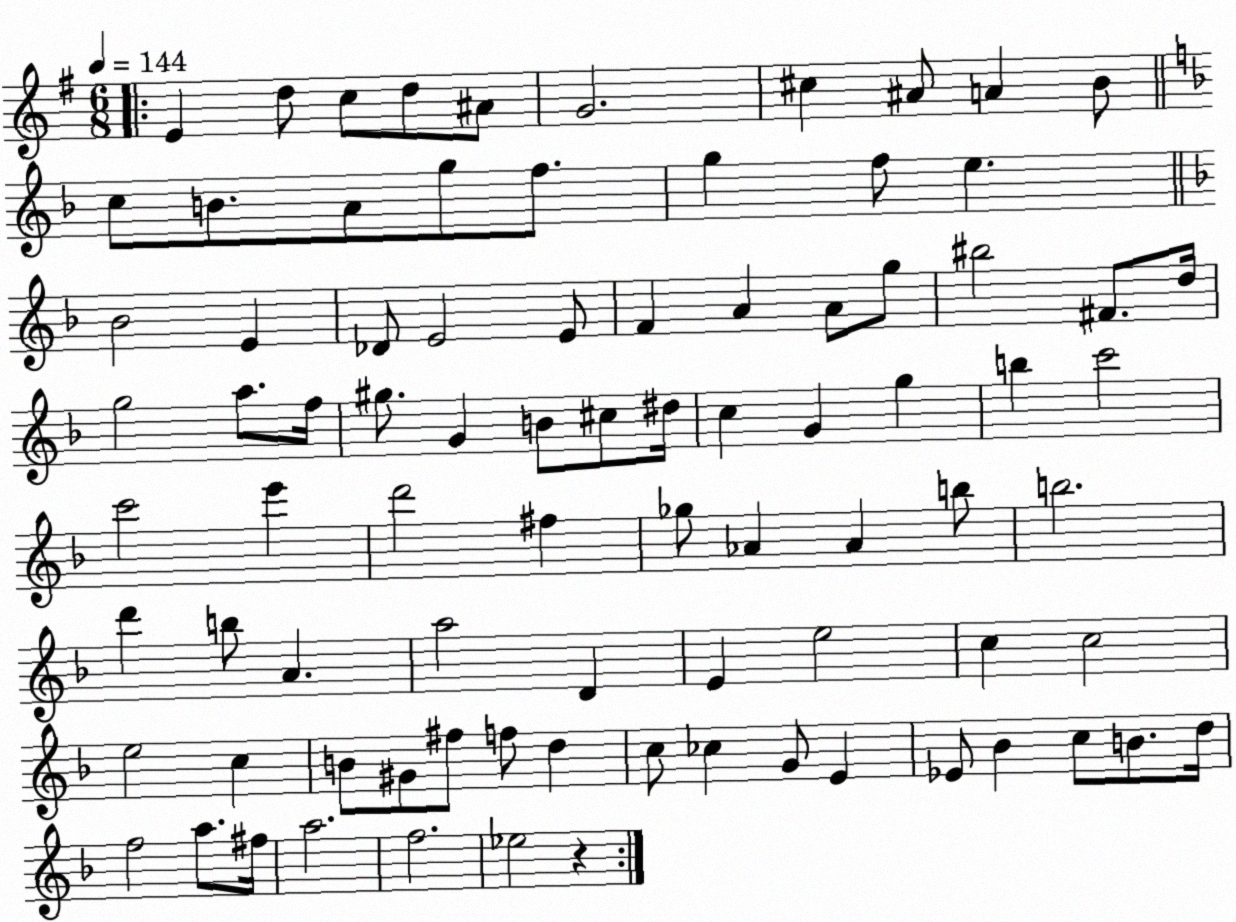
X:1
T:
M:6/8
L:1/8
Q:1/4=144
K:G
|: E2 d c d ^A | G6 | ^c2 ^A =A2 B ||
K:F
c =B3/2 A g f3/2 | g2 f e3 ||
K:F
B4 E2 | _D E4 E | F2 A2 A g | ^b4 ^F3/2 d/2 |
g4 a3/2 f/2 | ^g3/2 =G2 =B ^c ^d/2 | c2 G2 g2 | =b2 c'4 |
c'4 e'2 | d'4 ^f2 | _g _A2 _A2 =b | =b6 |
d'2 =b A3 | a4 D2 | E2 e4 | c2 c4 |
e4 c2 | =B ^G ^f =f d2 | c _c2 G E2 | _E B2 c =B3/2 d/2 |
f4 a3/2 ^f/2 | a6 | f6 | _e4 z2 :|